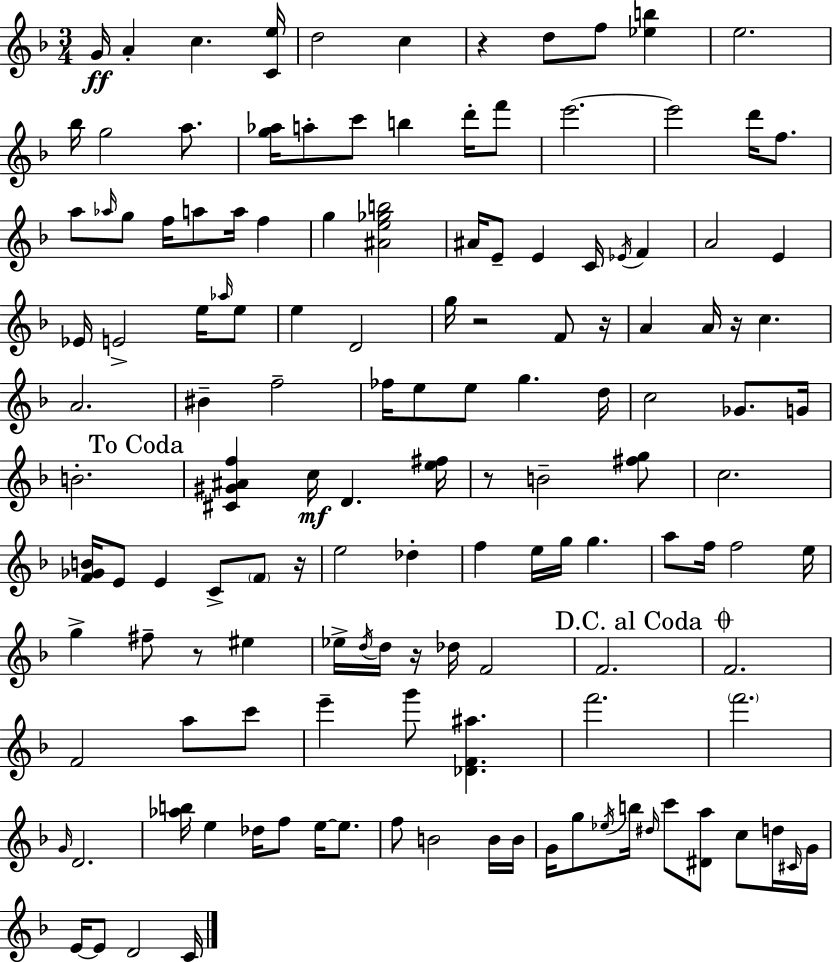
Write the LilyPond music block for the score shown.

{
  \clef treble
  \numericTimeSignature
  \time 3/4
  \key d \minor
  g'16\ff a'4-. c''4. <c' e''>16 | d''2 c''4 | r4 d''8 f''8 <ees'' b''>4 | e''2. | \break bes''16 g''2 a''8. | <g'' aes''>16 a''8-. c'''8 b''4 d'''16-. f'''8 | e'''2.~ | e'''2 d'''16 f''8. | \break a''8 \grace { aes''16 } g''8 f''16 a''8 a''16 f''4 | g''4 <ais' e'' ges'' b''>2 | ais'16 e'8-- e'4 c'16 \acciaccatura { ees'16 } f'4 | a'2 e'4 | \break ees'16 e'2-> e''16 \grace { aes''16 } e''8 | e''4 d'2 | g''16 r2 f'8 r16 | a'4 a'16 r16 c''4. | \break a'2. | bis'4-- f''2-- | fes''16 e''8 e''8 g''4. d''16 | c''2 ges'8. g'16 | \break b'2.-. | \once \override Score.RehearsalMark.break-visibility = #begin-of-line-invisible \once \override Score.RehearsalMark.self-alignment-X = #RIGHT \mark "To Coda" <cis' gis' ais' f''>4 c''16\mf d'4. <e'' fis''>16 | r8 b'2-- <fis'' g''>8 | c''2. | \break <f' ges' b'>16 e'8 e'4 c'8-> \parenthesize f'8 r16 | e''2 des''4-. | f''4 e''16 g''16 g''4. | a''8 f''16 f''2 e''16 | \break g''4-> fis''8-- r8 eis''4 | ees''16-> \acciaccatura { d''16 } d''16 r16 des''16 f'2 | f'2. | \once \override Score.RehearsalMark.break-visibility = #begin-of-line-invisible \once \override Score.RehearsalMark.self-alignment-X = #RIGHT \mark "D.C. al Coda" <>^\markup { \musicglyph "scripts.coda" } f'2. | \break f'2 a''8 c'''8 | e'''4-- g'''8 <des' f' ais''>4. | f'''2. | \parenthesize f'''2. | \break \grace { g'16 } d'2. | <aes'' b''>16 e''4 des''16 f''8 e''16~ e''8. | f''8 b'2 b'16 b'16 | g'16 g''8 \acciaccatura { ees''16 } b''16 \grace { dis''16 } c'''8 <dis' a''>8 c''8 d''16 \grace { cis'16 } g'16 | \break e'16~ e'8 d'2 c'16 | \bar "|."
}